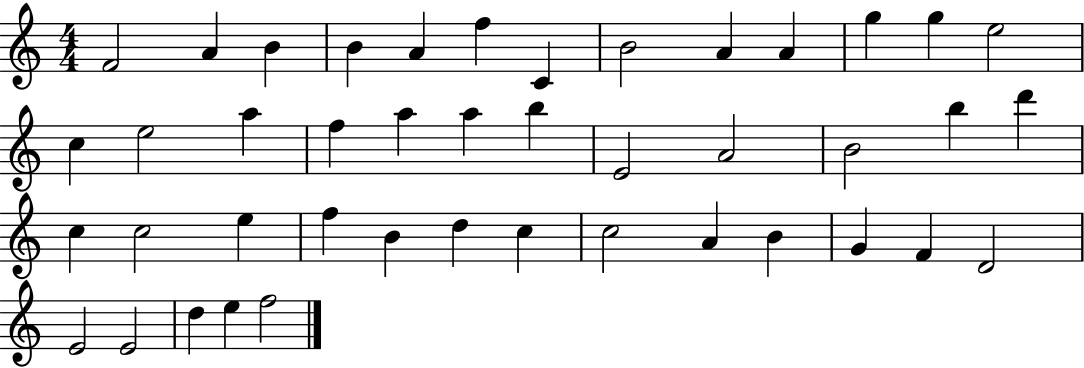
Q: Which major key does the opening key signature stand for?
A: C major